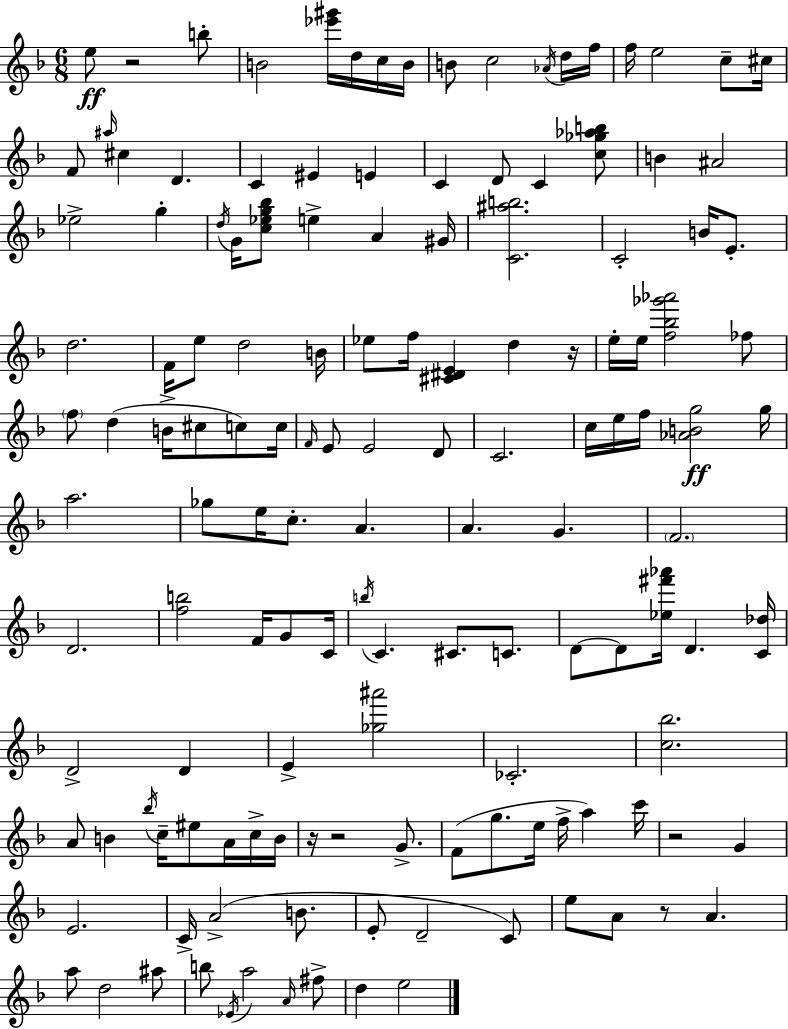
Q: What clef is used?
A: treble